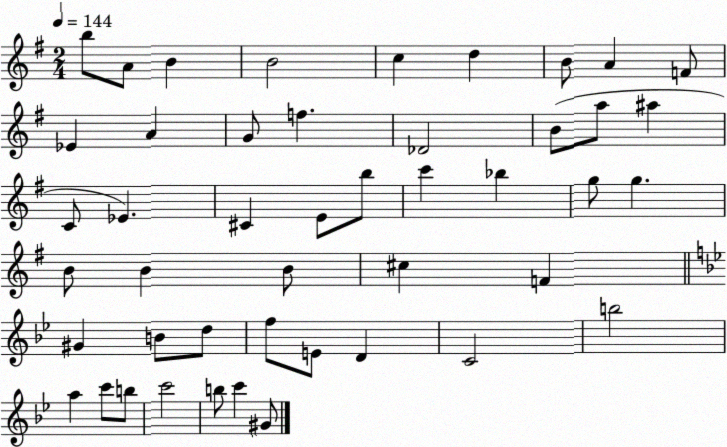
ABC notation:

X:1
T:
M:2/4
L:1/8
Q:1/4=144
K:G
b A B2 | B4 | c2 d2 | B A2 =F |
_E2 A2 | G =f3 | _D4 | (B a ^a2 |
C _E3) | ^C2 E b | c'2 _b2 | g g3 |
B B2 B | ^c2 =F2 ||
K:Gm
^G2 =B d | f =E D2 | C4 | =b4 |
a2 c' =b | c'4 | =b c'2 ^G |]